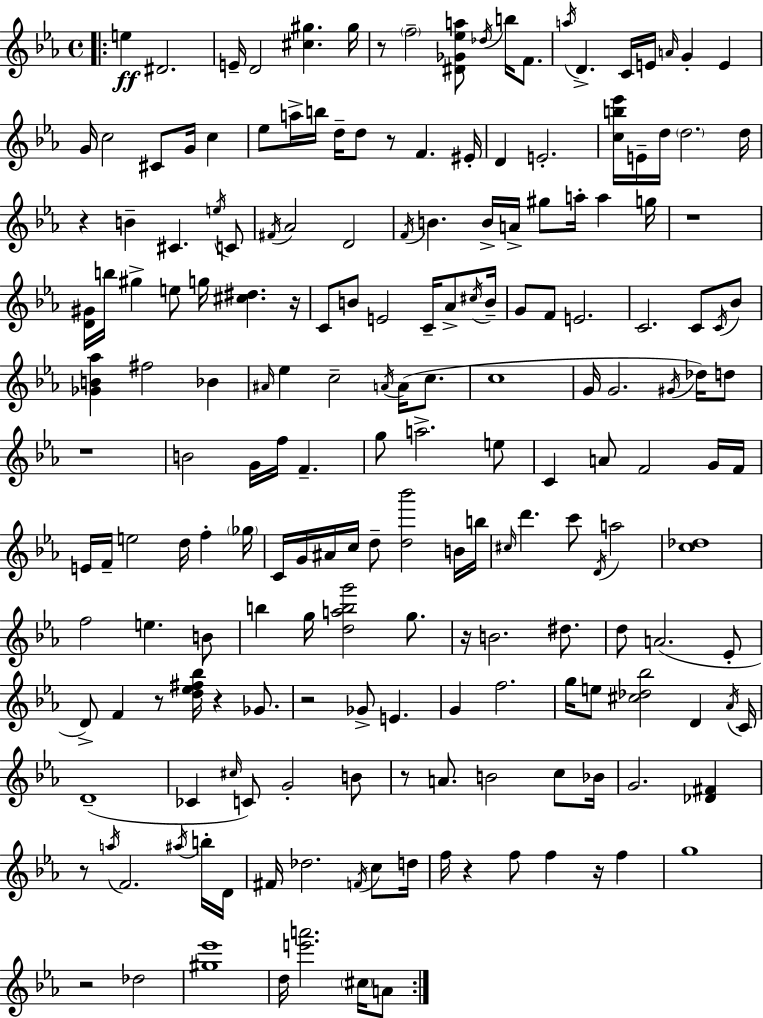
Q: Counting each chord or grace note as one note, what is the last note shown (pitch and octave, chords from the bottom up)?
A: A4